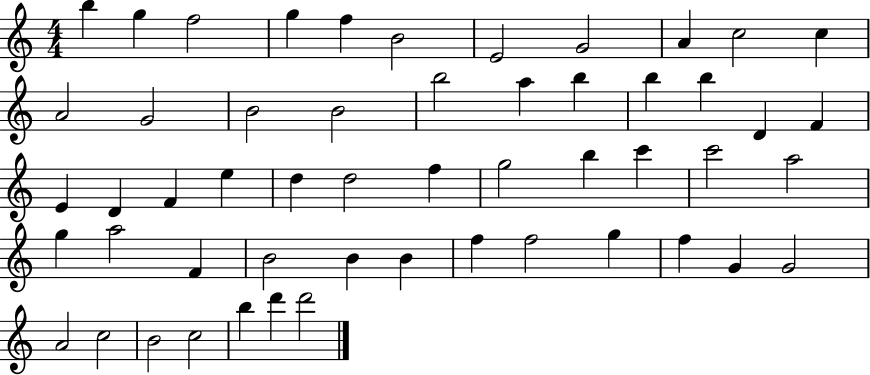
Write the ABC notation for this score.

X:1
T:
M:4/4
L:1/8
K:C
b2 g2 f4 | g2 f2 B4 | E4 G4 | A2 c4 c2 |
A4 G4 | B4 B4 | b4 a2 b2 | b2 b2 D2 F2 |
E2 D2 F2 e2 | d2 d4 f2 | g4 b2 c'2 | c'4 a4 |
g2 a4 F2 | B4 B2 B2 | f2 f4 g2 | f2 G2 G4 |
A4 c4 | B4 c4 | b2 d'2 d'4 |]